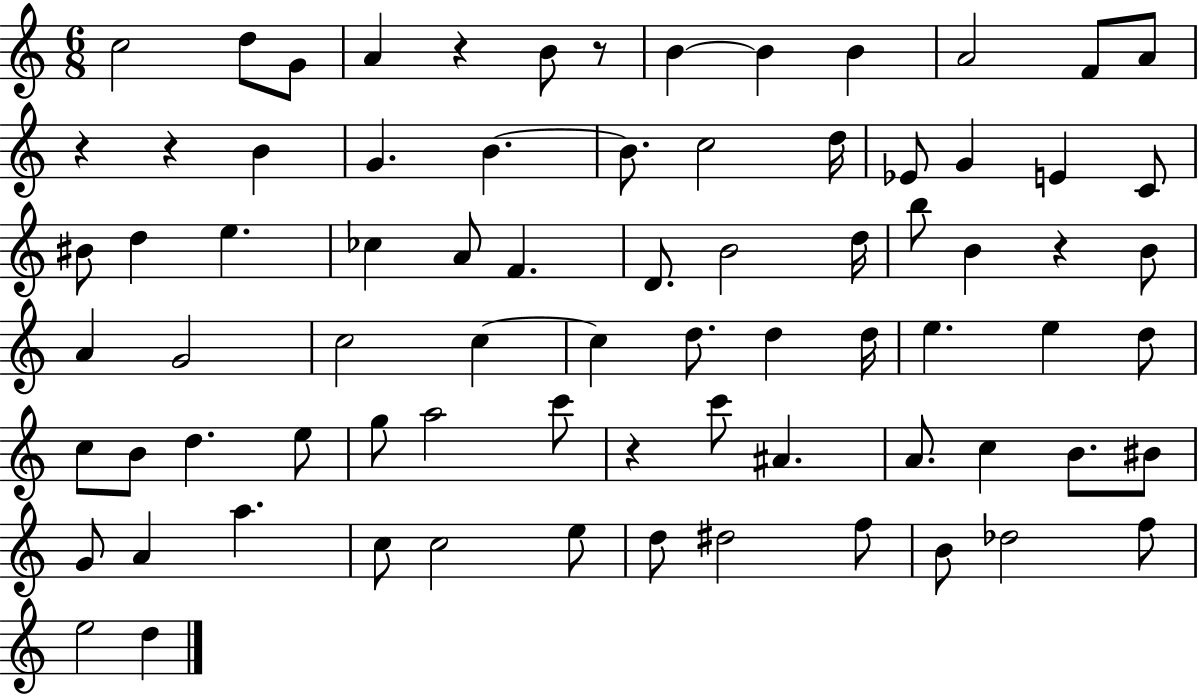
X:1
T:
M:6/8
L:1/8
K:C
c4 d G | A2 z2 B z | B2- B2 B2 | A4 F A |
z2 z2 B2 | G3 B3- | B3/2 c4 d/2 | _E G2 =E2 C |
^B d2 e3 | _c2 A F3 | D3/2 B4 d/2 | b B2 z2 B |
A2 G4 | c4 c2- | c2 d3/2 d2 d/2 | e3 e2 d |
c B d3 e | g a4 c' | z2 c' ^A3 | A3/2 c2 B3/2 ^B |
G A2 a3 | c c4 e | d ^d4 f | B _d4 f |
e4 d2 |]